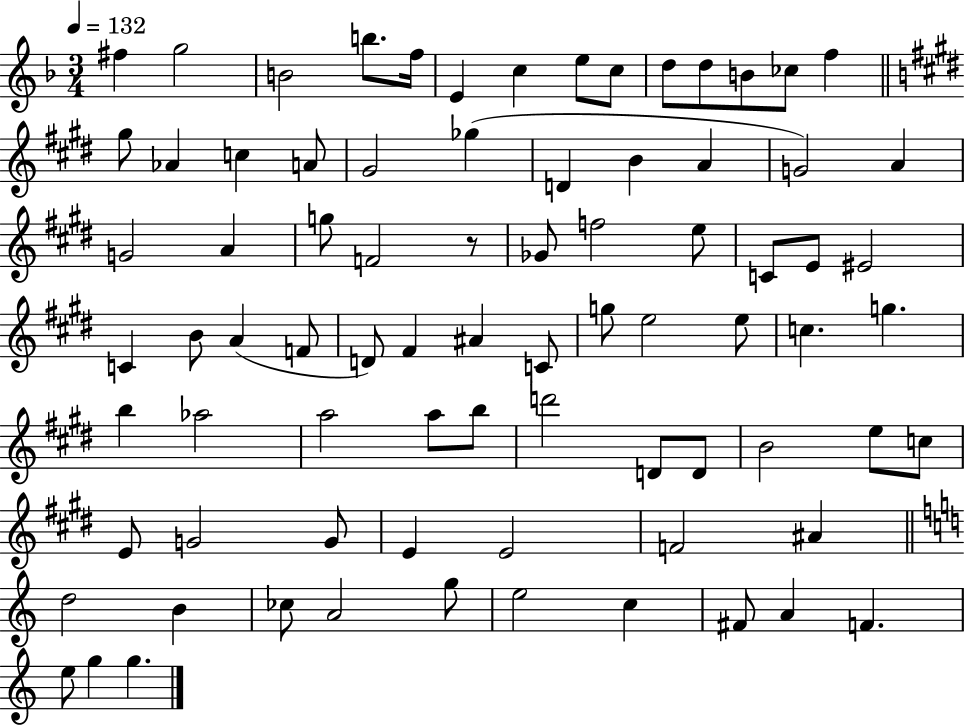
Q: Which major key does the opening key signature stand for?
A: F major